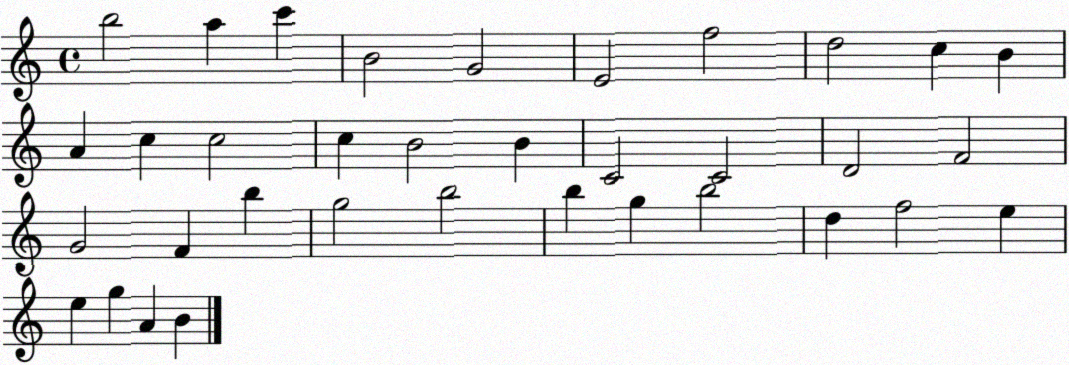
X:1
T:
M:C
L:1/8
K:C
b4 a2 c'2 | B4 G4 | E4 f4 | d4 c2 B2 |
A2 c2 c4 | c2 B4 B2 | C4 C4 | D4 F4 |
G4 F2 b2 | g4 b4 | b2 g2 b4 | d2 f4 e2 |
e2 g2 A2 B2 |]